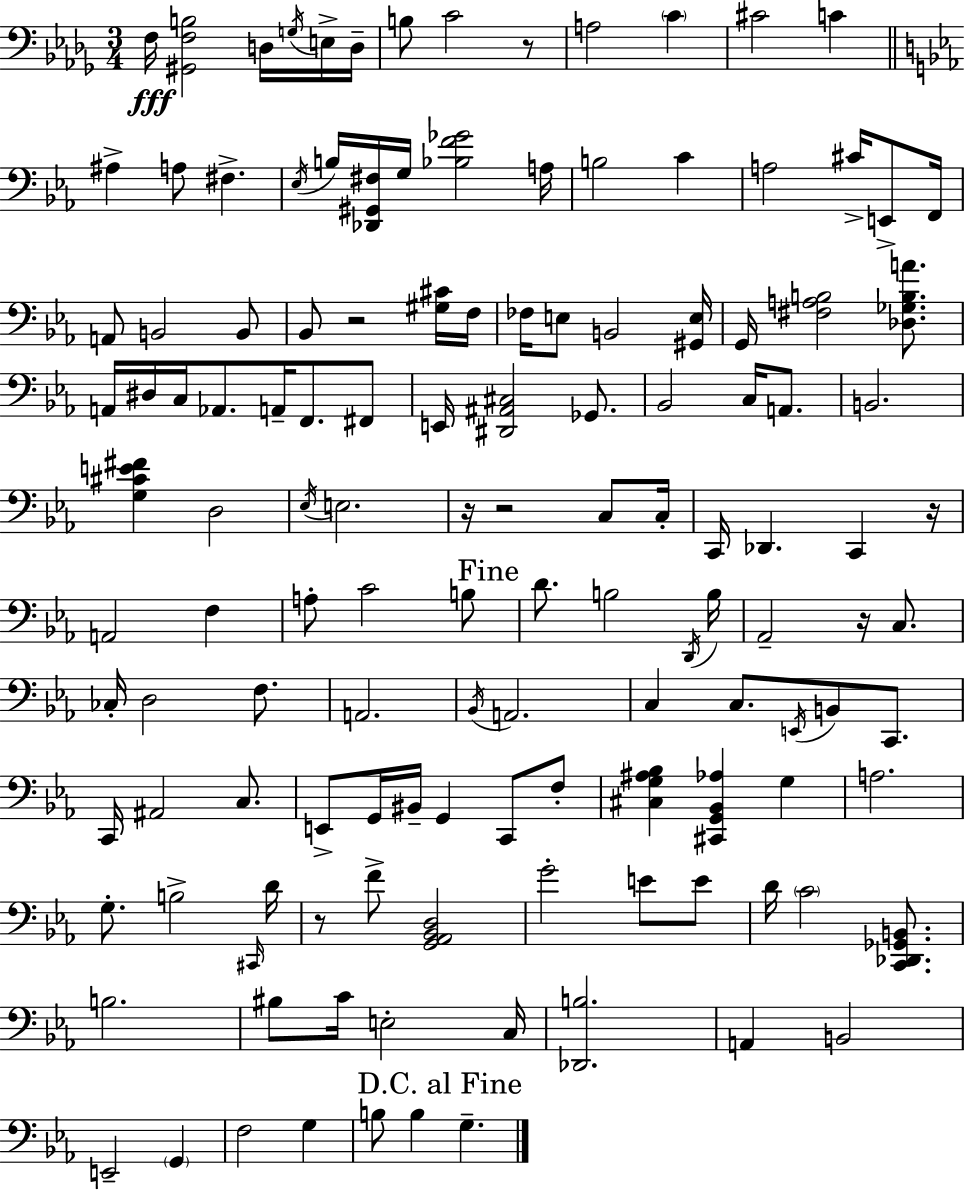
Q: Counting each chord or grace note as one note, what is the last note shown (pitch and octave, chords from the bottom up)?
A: G3